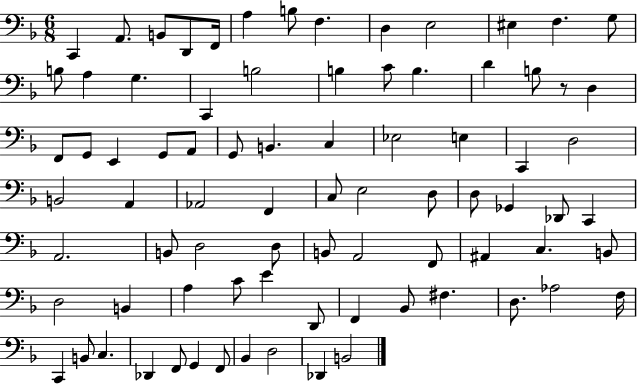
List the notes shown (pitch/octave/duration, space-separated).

C2/q A2/e. B2/e D2/e F2/s A3/q B3/e F3/q. D3/q E3/h E#3/q F3/q. G3/e B3/e A3/q G3/q. C2/q B3/h B3/q C4/e B3/q. D4/q B3/e R/e D3/q F2/e G2/e E2/q G2/e A2/e G2/e B2/q. C3/q Eb3/h E3/q C2/q D3/h B2/h A2/q Ab2/h F2/q C3/e E3/h D3/e D3/e Gb2/q Db2/e C2/q A2/h. B2/e D3/h D3/e B2/e A2/h F2/e A#2/q C3/q. B2/e D3/h B2/q A3/q C4/e E4/q D2/e F2/q Bb2/e F#3/q. D3/e. Ab3/h F3/s C2/q B2/e C3/q. Db2/q F2/e G2/q F2/e Bb2/q D3/h Db2/q B2/h